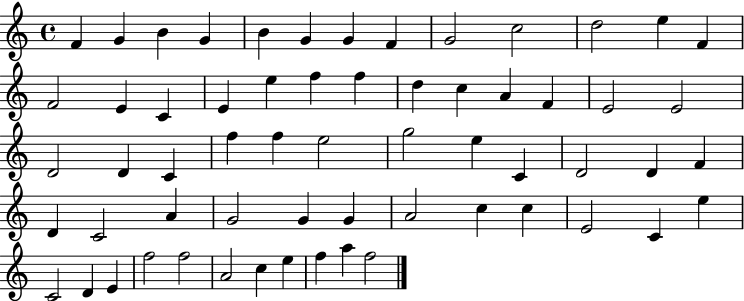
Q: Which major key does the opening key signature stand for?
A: C major